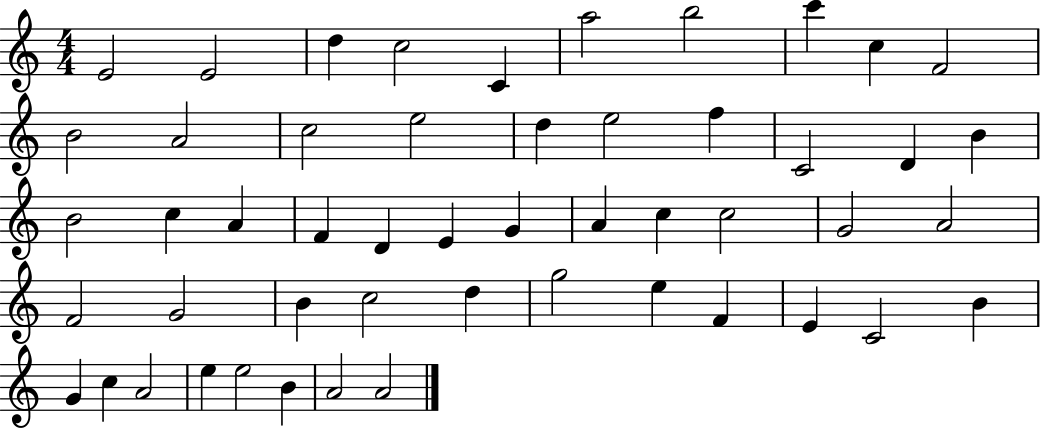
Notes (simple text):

E4/h E4/h D5/q C5/h C4/q A5/h B5/h C6/q C5/q F4/h B4/h A4/h C5/h E5/h D5/q E5/h F5/q C4/h D4/q B4/q B4/h C5/q A4/q F4/q D4/q E4/q G4/q A4/q C5/q C5/h G4/h A4/h F4/h G4/h B4/q C5/h D5/q G5/h E5/q F4/q E4/q C4/h B4/q G4/q C5/q A4/h E5/q E5/h B4/q A4/h A4/h